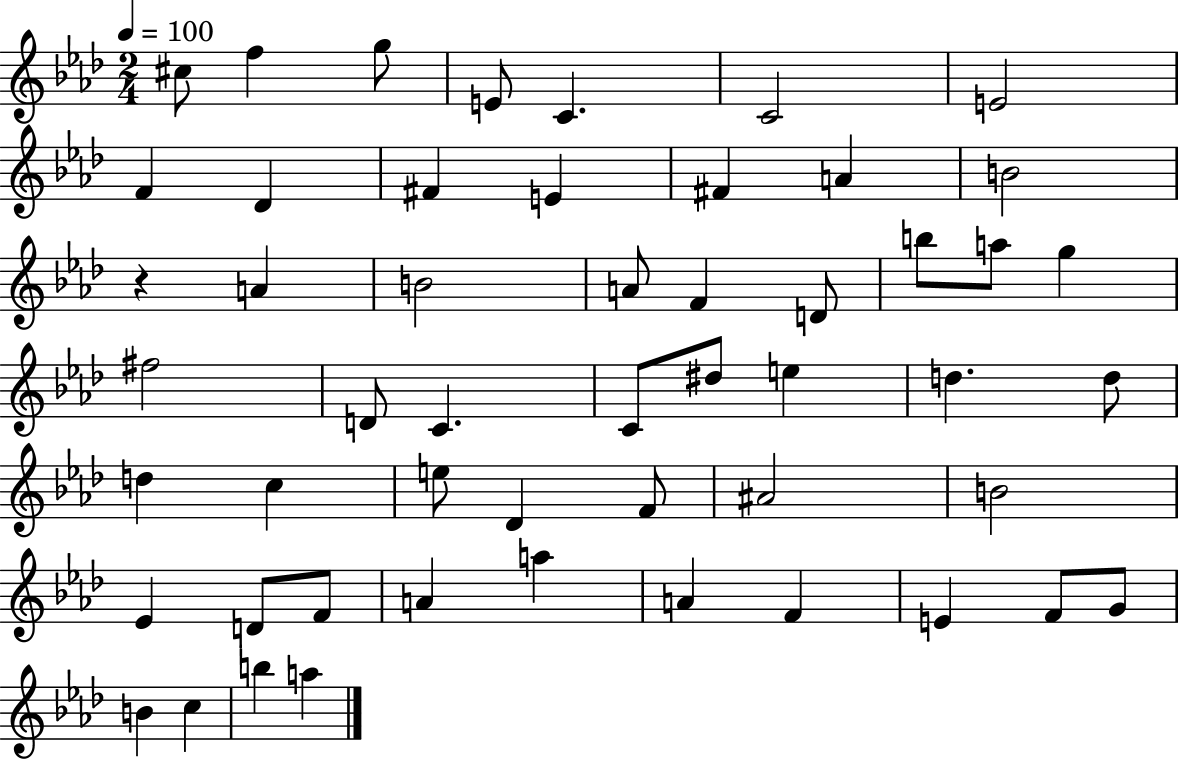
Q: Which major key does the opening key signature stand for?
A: Ab major